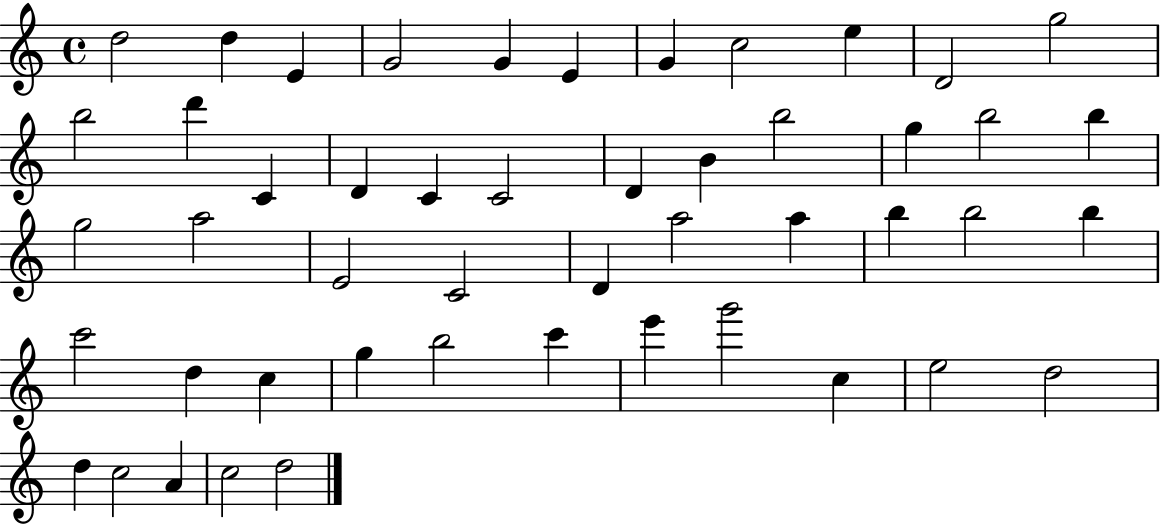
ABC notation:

X:1
T:
M:C
L:1/8
K:C
d4 d2 E2 | G4 G2 E2 | G2 c4 e2 | D4 g4 |
b4 d'2 C2 | D2 C2 C4 | D2 B2 b4 | g2 b4 b2 |
g4 a4 | E4 C4 | D2 a4 a2 | b2 b4 b2 |
c'4 d2 c2 | g2 b4 c'2 | e'2 g'4 c2 | e4 d4 |
d2 c4 A2 | c4 d4 |]